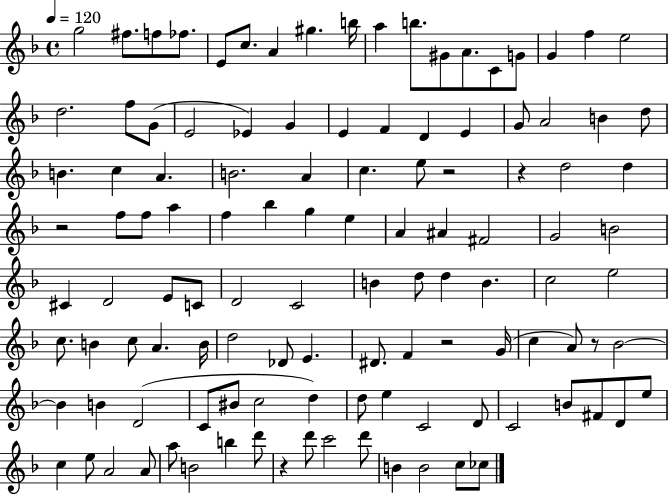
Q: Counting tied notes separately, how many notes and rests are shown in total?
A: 116